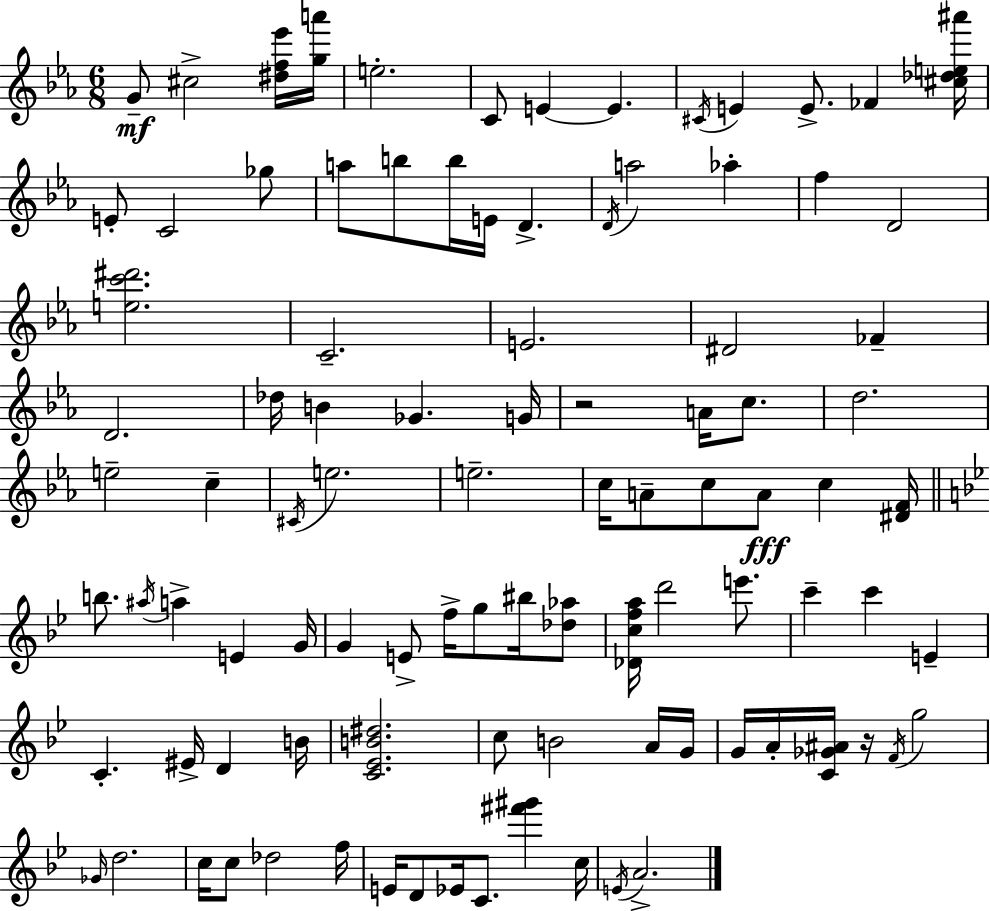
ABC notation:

X:1
T:
M:6/8
L:1/8
K:Eb
!mf!!tenuto!G !accent!^c4 [^dfe']/2 [g=a']/2 | .=e6 | C =E2- =E3 | {/^C/2} =E2 !accent!=E3/2 _F2 [^c_d=e^a']/2 |
.=E C4 _g | =a =b =b/2 =E/2 !accent!D3 | {/D/2} =a4 ._a2 | f2 D4 |
[=ec'^d']6 | !tenuto!C6 | =E6 | ^D4 !tenuto!_F2 |
D6 | _d/2 =B2 _G3 =G/2 | z4 =A/2 c3/2 | d6 |
!tenuto!=e4 !tenuto!c2 | {/^C/2} =e6 | !tenuto!=e6 | c/2 !tenuto!=A c !fff!=A c2 [^DF]/2 ||
K:Gm
=b3/2 {/^a/2} !accent!=a2 =E2 G/2 | G2 !accent!=E !accent!f/2 g ^b/2 [_d_a] | [_Dcfa]/2 =d'4 =e'3/2 | !tenuto!c'2 c'2 !tenuto!=E2 |
.C3 !accent!^E/2 D2 =B/2 | [CE=B^d]6 | c =B4 A/2 G/2 | G/2 .A/2 [C_G^A]/2 z/2 {/F/2} =g4 |
{_G/2} d6 | c/2 c _d4 f/2 | =E/2 D _E/2 C3/2 [^f'^g']2 c/2 | {/=E/2} !accent!A6 |]